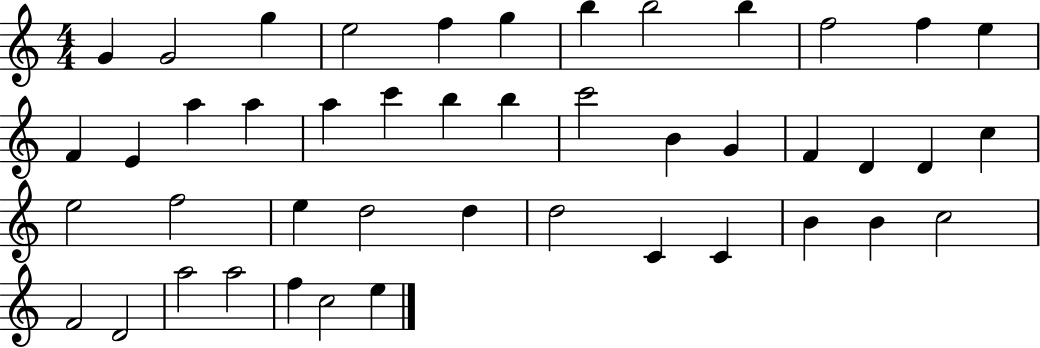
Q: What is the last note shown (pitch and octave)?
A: E5